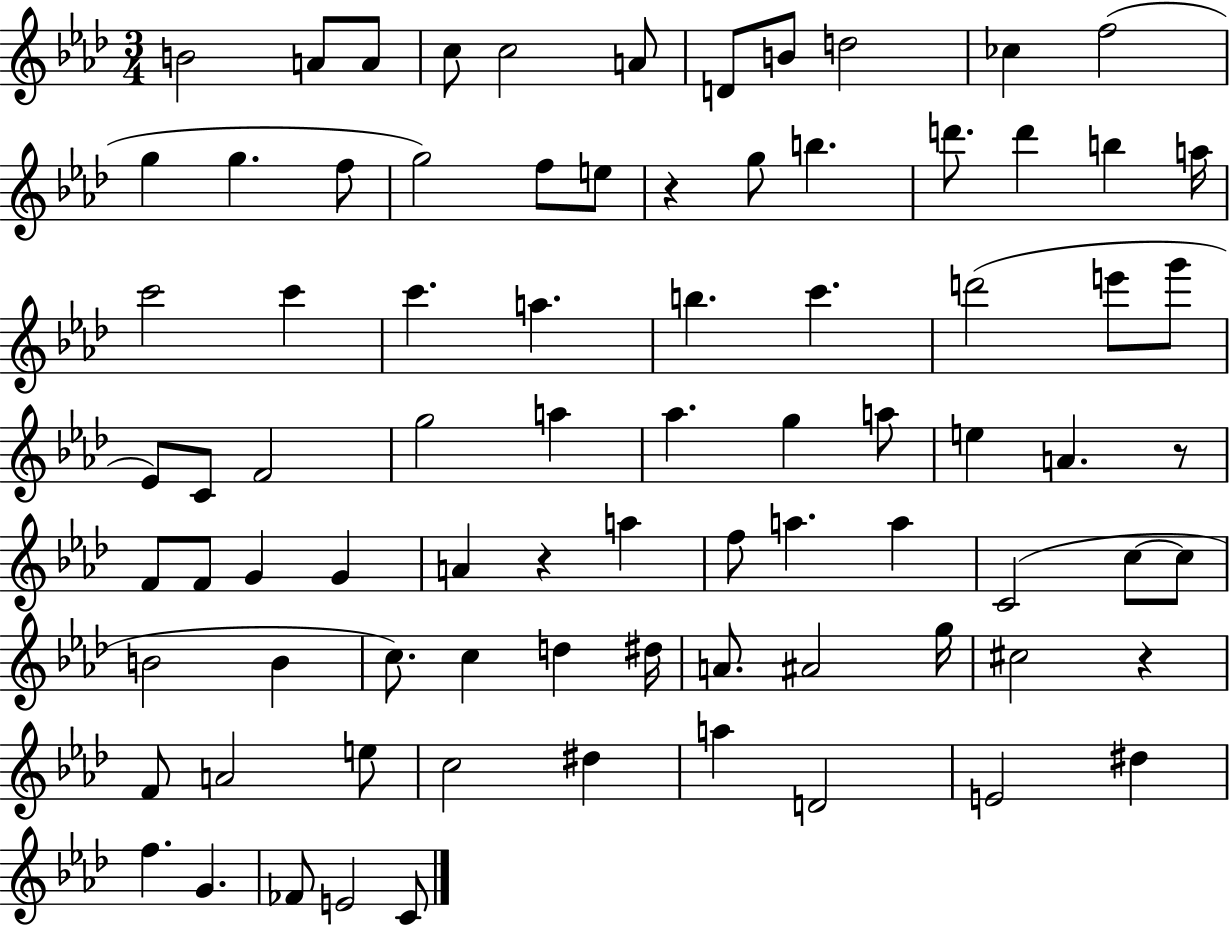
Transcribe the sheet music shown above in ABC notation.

X:1
T:
M:3/4
L:1/8
K:Ab
=B4 =A =A | c c4 =A | =D =B =d4 | _c2 (f4 |
g2 g3 f | g4) f =e | z2 g =b3 | =d'3/2 =d'2 =b2 =a/2 |
c'4 c'2 | c'3 =a3 | =b3 c'3 | (=d'4 =e' g' |
E) C F4 | g4 =a2 | a3 g2 =a | =e2 =A3 z |
F F G2 G2 | =A2 z2 =a2 | f =a3 =a2 | (C4 c- c |
=B4 =B2 | c3/2) c2 =d2 ^d/2 | =A3/2 ^A4 g/2 | ^c4 z2 |
F =A4 =e | c4 ^d2 | =a2 =D4 | =E4 ^d2 |
f3 G3 | _F =E4 C |]